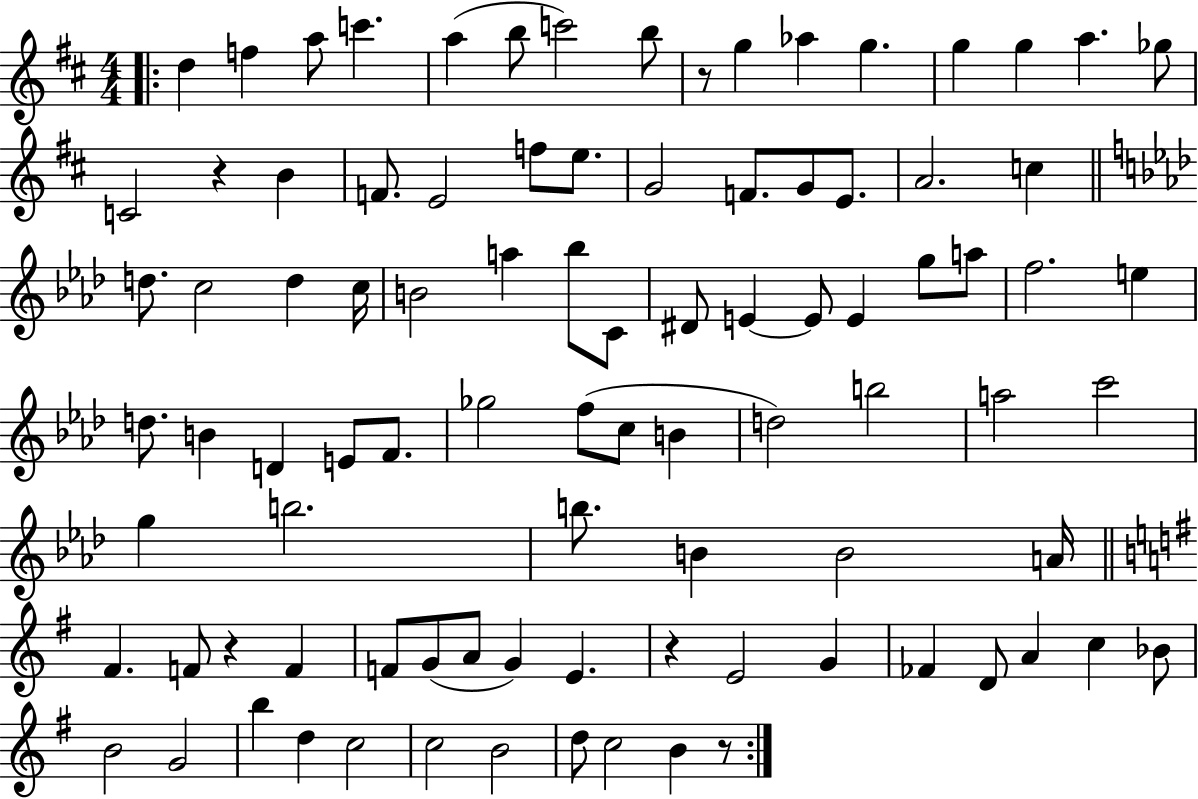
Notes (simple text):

D5/q F5/q A5/e C6/q. A5/q B5/e C6/h B5/e R/e G5/q Ab5/q G5/q. G5/q G5/q A5/q. Gb5/e C4/h R/q B4/q F4/e. E4/h F5/e E5/e. G4/h F4/e. G4/e E4/e. A4/h. C5/q D5/e. C5/h D5/q C5/s B4/h A5/q Bb5/e C4/e D#4/e E4/q E4/e E4/q G5/e A5/e F5/h. E5/q D5/e. B4/q D4/q E4/e F4/e. Gb5/h F5/e C5/e B4/q D5/h B5/h A5/h C6/h G5/q B5/h. B5/e. B4/q B4/h A4/s F#4/q. F4/e R/q F4/q F4/e G4/e A4/e G4/q E4/q. R/q E4/h G4/q Fb4/q D4/e A4/q C5/q Bb4/e B4/h G4/h B5/q D5/q C5/h C5/h B4/h D5/e C5/h B4/q R/e